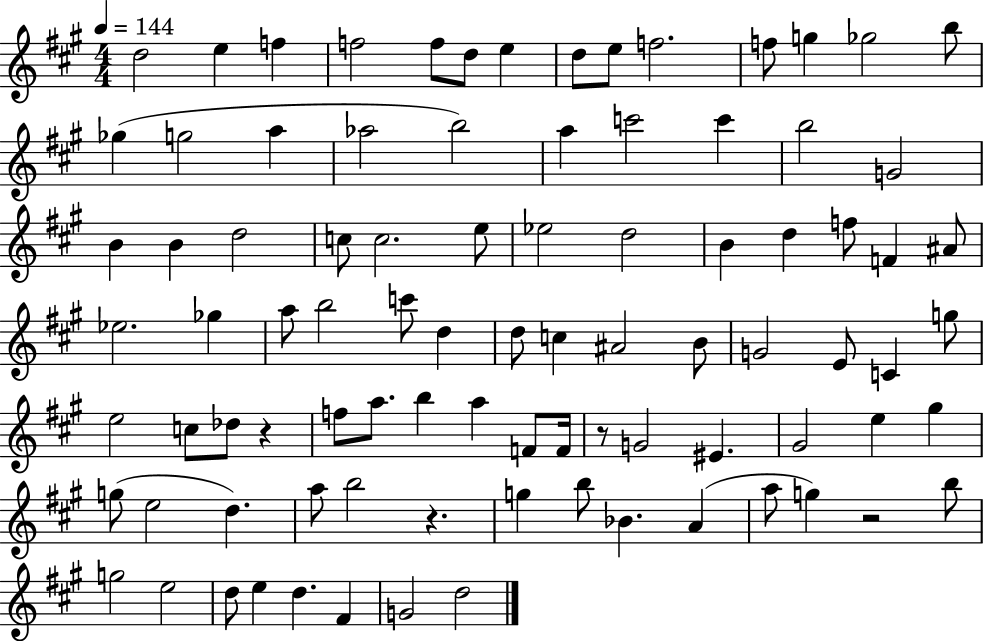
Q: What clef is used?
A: treble